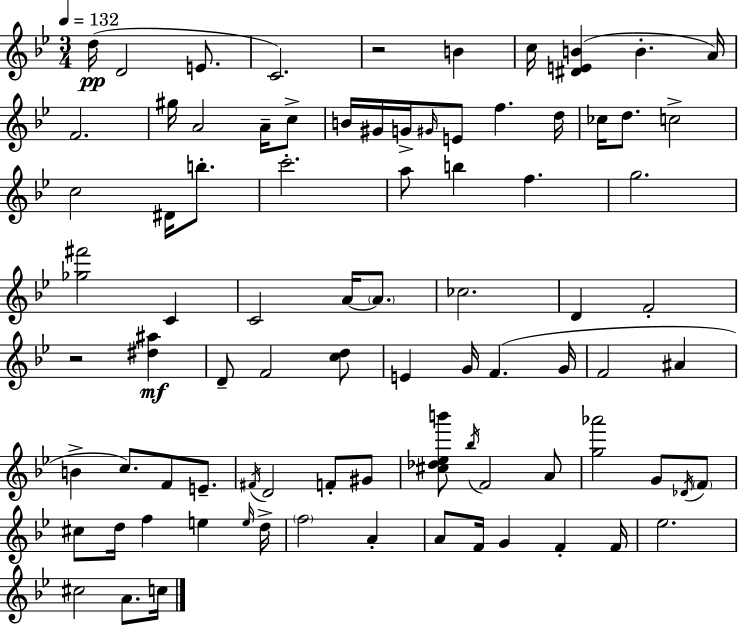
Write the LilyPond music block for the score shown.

{
  \clef treble
  \numericTimeSignature
  \time 3/4
  \key g \minor
  \tempo 4 = 132
  d''16(\pp d'2 e'8. | c'2.) | r2 b'4 | c''16 <dis' e' b'>4( b'4.-. a'16) | \break f'2. | gis''16 a'2 a'16-- c''8-> | b'16 gis'16 g'16-> \grace { gis'16 } e'8 f''4. d''16 | ces''16 d''8. c''2-> | \break c''2 dis'16 b''8.-. | c'''2.-. | a''8 b''4 f''4. | g''2. | \break <ges'' fis'''>2 c'4 | c'2 a'16~ \parenthesize a'8. | ces''2. | d'4 f'2-. | \break r2 <dis'' ais''>4\mf | d'8-- f'2 <c'' d''>8 | e'4 g'16 f'4.( g'16 | f'2 ais'4 | \break b'4-> c''8.) f'8 e'8.-- | \acciaccatura { fis'16 } d'2 f'8-. gis'8 | <cis'' des'' ees'' b'''>8 \acciaccatura { bes''16 } f'2 a'8 | <g'' aes'''>2 g'8 \acciaccatura { des'16 } \parenthesize f'8 | \break cis''8 d''16 f''4 e''4 \grace { e''16 } d''16-> | \parenthesize f''2 a'4-. | a'8 f'16 g'4 f'4-. f'16 | ees''2. | \break cis''2 a'8. c''16 | \bar "|."
}